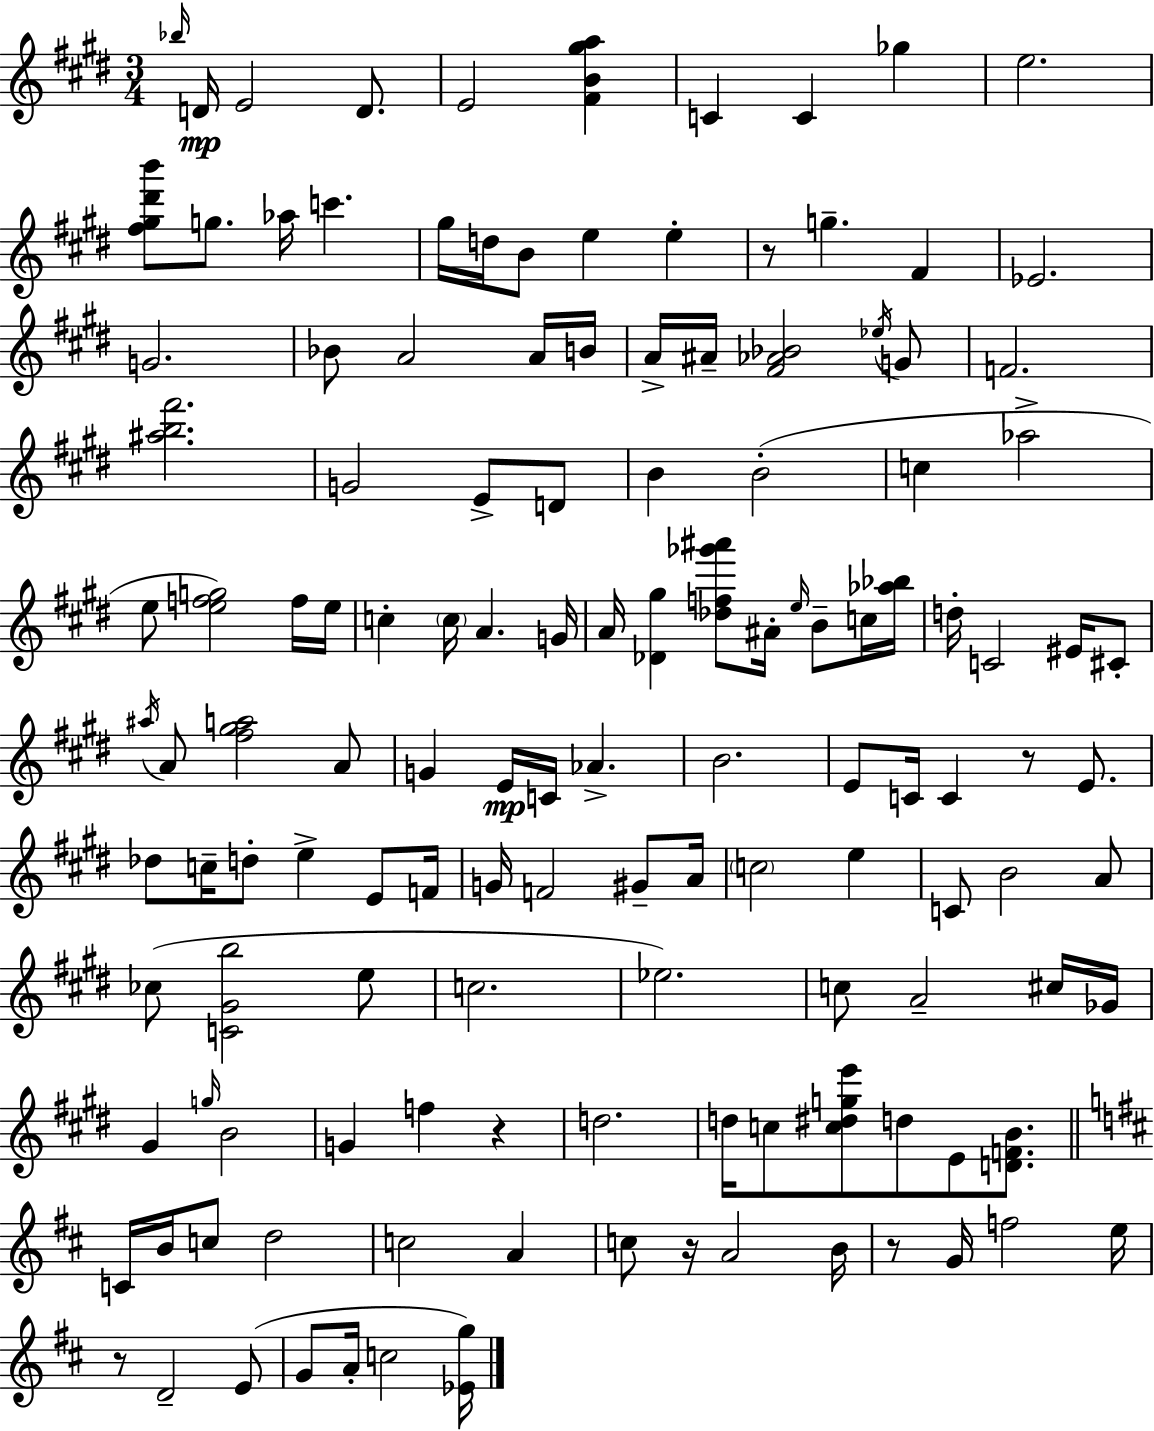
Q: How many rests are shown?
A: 6